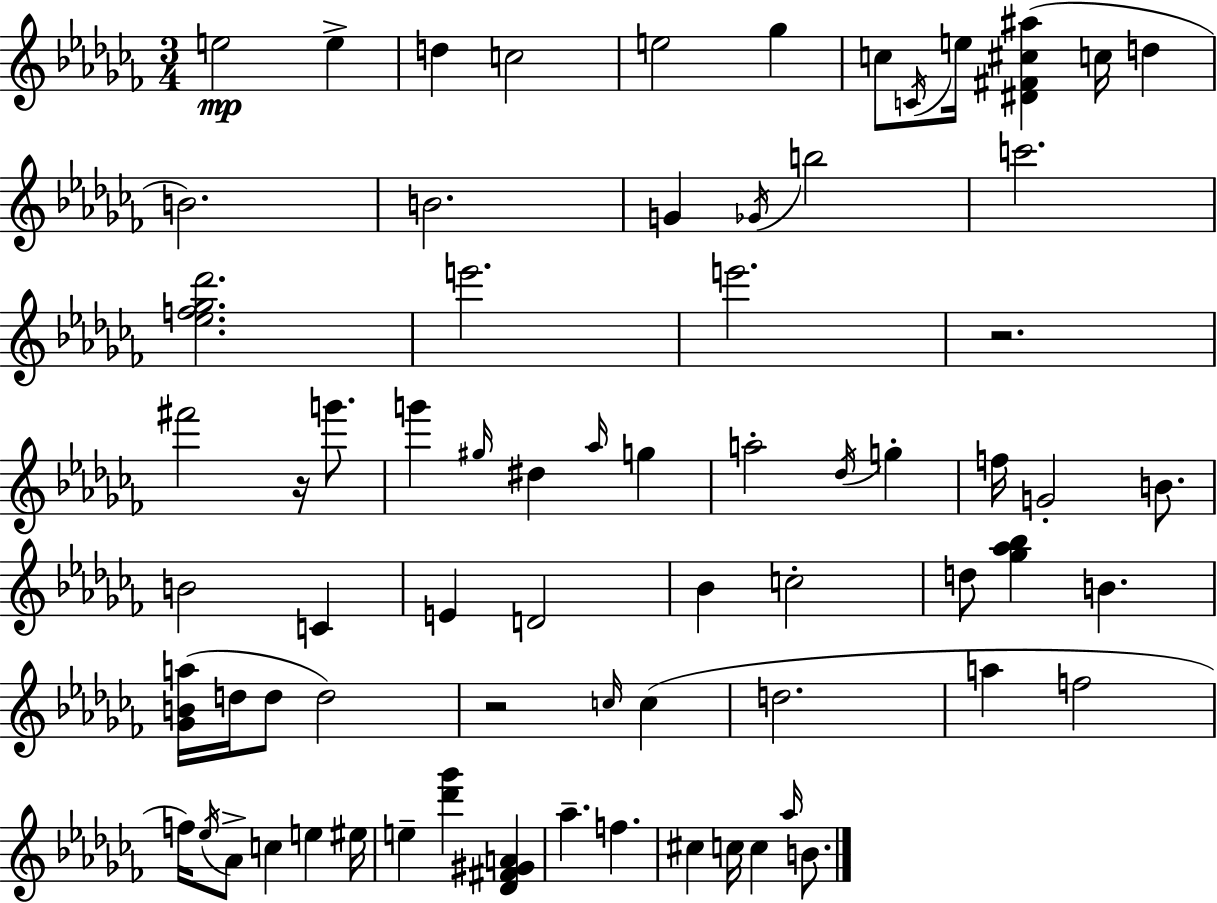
{
  \clef treble
  \numericTimeSignature
  \time 3/4
  \key aes \minor
  e''2\mp e''4-> | d''4 c''2 | e''2 ges''4 | c''8 \acciaccatura { c'16 } e''16 <dis' fis' cis'' ais''>4( c''16 d''4 | \break b'2.) | b'2. | g'4 \acciaccatura { ges'16 } b''2 | c'''2. | \break <ees'' f'' ges'' des'''>2. | e'''2. | e'''2. | r2. | \break fis'''2 r16 g'''8. | g'''4 \grace { gis''16 } dis''4 \grace { aes''16 } g''4 | a''2-. \acciaccatura { des''16 } g''4-. | f''16 g'2-. b'8. | \break b'2 c'4 | e'4 d'2 | bes'4 c''2-. | d''8 <ges'' aes'' bes''>4 b'4. | \break <ges' b' a''>16( d''16 d''8 d''2) | r2 \grace { c''16 } c''4( | d''2. | a''4 f''2 | \break f''16) \acciaccatura { ees''16 } aes'8-> c''4 e''4 eis''16 | e''4-- <des''' ges'''>4 <des' fis' gis' a'>4 | aes''4.-- f''4. | cis''4 c''16 c''4 \grace { aes''16 } b'8. | \break \bar "|."
}